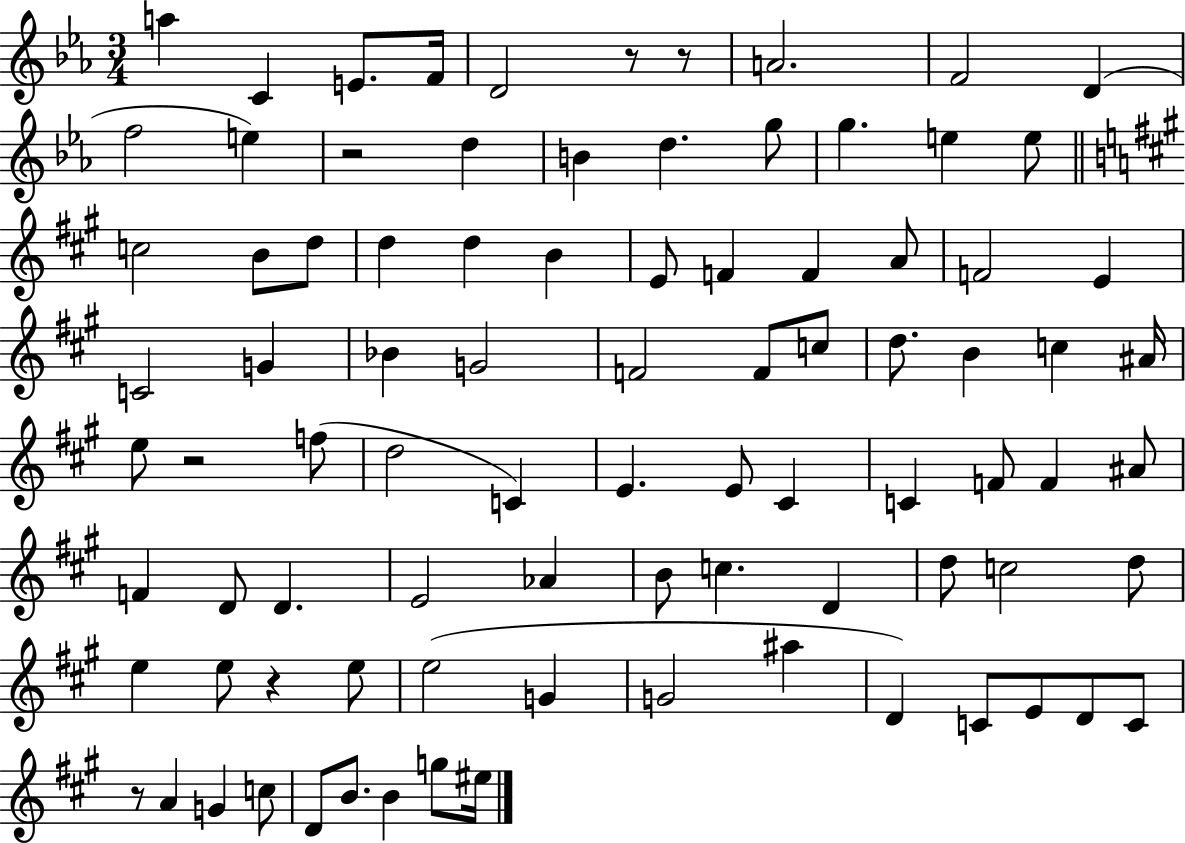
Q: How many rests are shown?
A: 6